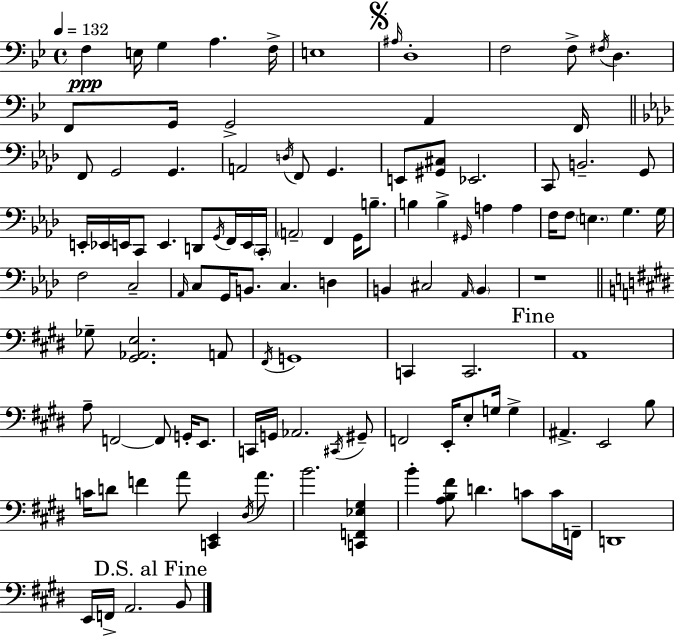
{
  \clef bass
  \time 4/4
  \defaultTimeSignature
  \key g \minor
  \tempo 4 = 132
  f4\ppp e16 g4 a4. f16-> | e1 | \mark \markup { \musicglyph "scripts.segno" } \grace { ais16 } d1-. | f2 f8-> \acciaccatura { fis16 } d4. | \break f,8 g,16 g,2-> a,4 f,16 | \bar "||" \break \key f \minor f,8 g,2 g,4. | a,2 \acciaccatura { d16 } f,8 g,4. | e,8 <gis, cis>8 ees,2. | c,8 b,2.-- g,8 | \break e,16-. ees,16 e,16 c,8 e,4. d,8 \acciaccatura { g,16 } f,16 e,16 \parenthesize c,16-. | \parenthesize a,2-- f,4 g,16 b8.-- | b4 b4-> \grace { gis,16 } a4 a4 | f16 f8 \parenthesize e4. g4. g16 | \break f2 c2-- | \grace { aes,16 } c8 g,16 b,8. c4. d4 | b,4 cis2 \grace { aes,16 } \parenthesize b,4 | r1 | \break \bar "||" \break \key e \major ges8-- <gis, aes, e>2. a,8 | \acciaccatura { fis,16 } g,1 | c,4 c,2. | \once \override Score.RehearsalMark.break-visibility = #begin-of-line-invisible \once \override Score.RehearsalMark.self-alignment-X = #RIGHT \mark "Fine" a,1 | \break a8-- f,2~ f,8 g,16-. e,8. | c,16 g,16 aes,2. \acciaccatura { cis,16 } gis,8-- | f,2 e,16-. e8-. g16 g4-> | ais,4.-> e,2 b8 | \break c'16 d'8 f'4 a'8 <c, e,>4 \acciaccatura { dis16 } a'8. | b'2. <c, f, ees gis>4 | b'4-. <a b fis'>8 d'4. c'8 c'16 f,16-- | d,1 | \break e,16 f,16-> a,2. b,8 | \once \override Score.RehearsalMark.break-visibility = #begin-of-line-invisible \once \override Score.RehearsalMark.self-alignment-X = #RIGHT \mark "D.S. al Fine" \bar "|."
}